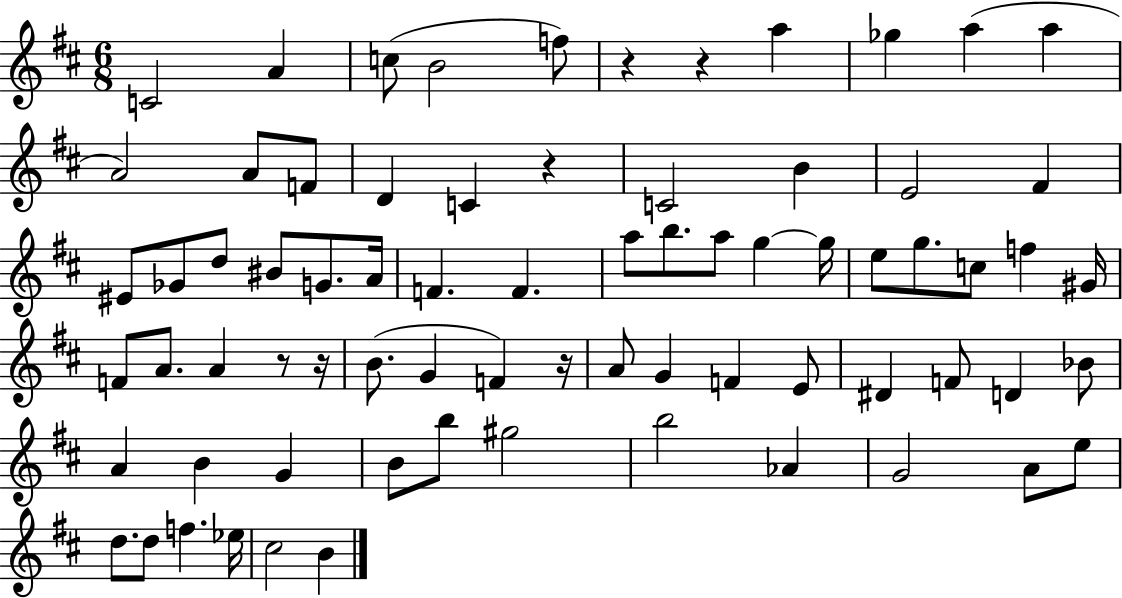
C4/h A4/q C5/e B4/h F5/e R/q R/q A5/q Gb5/q A5/q A5/q A4/h A4/e F4/e D4/q C4/q R/q C4/h B4/q E4/h F#4/q E#4/e Gb4/e D5/e B#4/e G4/e. A4/s F4/q. F4/q. A5/e B5/e. A5/e G5/q G5/s E5/e G5/e. C5/e F5/q G#4/s F4/e A4/e. A4/q R/e R/s B4/e. G4/q F4/q R/s A4/e G4/q F4/q E4/e D#4/q F4/e D4/q Bb4/e A4/q B4/q G4/q B4/e B5/e G#5/h B5/h Ab4/q G4/h A4/e E5/e D5/e. D5/e F5/q. Eb5/s C#5/h B4/q